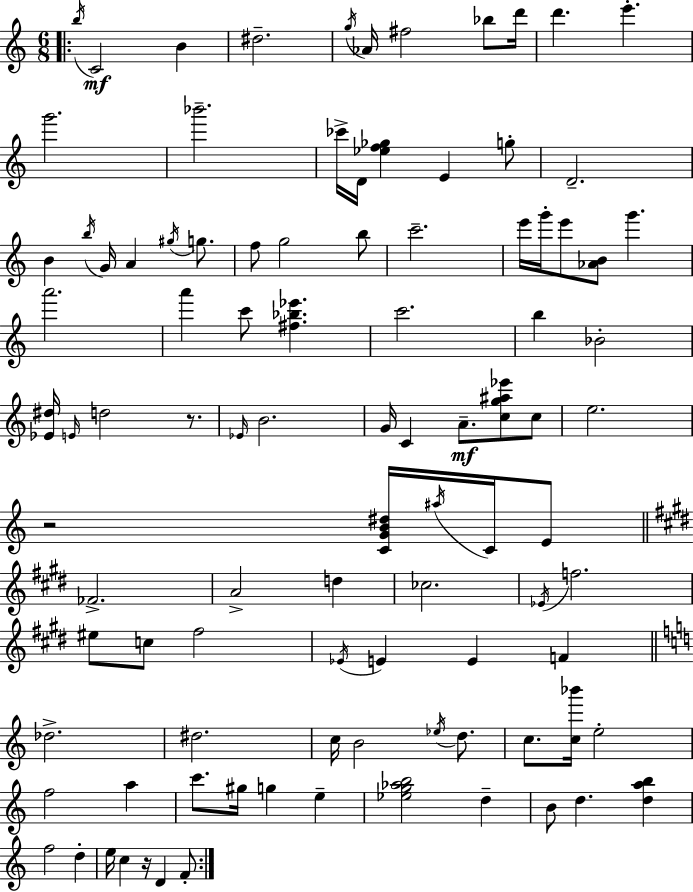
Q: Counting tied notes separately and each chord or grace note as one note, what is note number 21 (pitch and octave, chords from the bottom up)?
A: B5